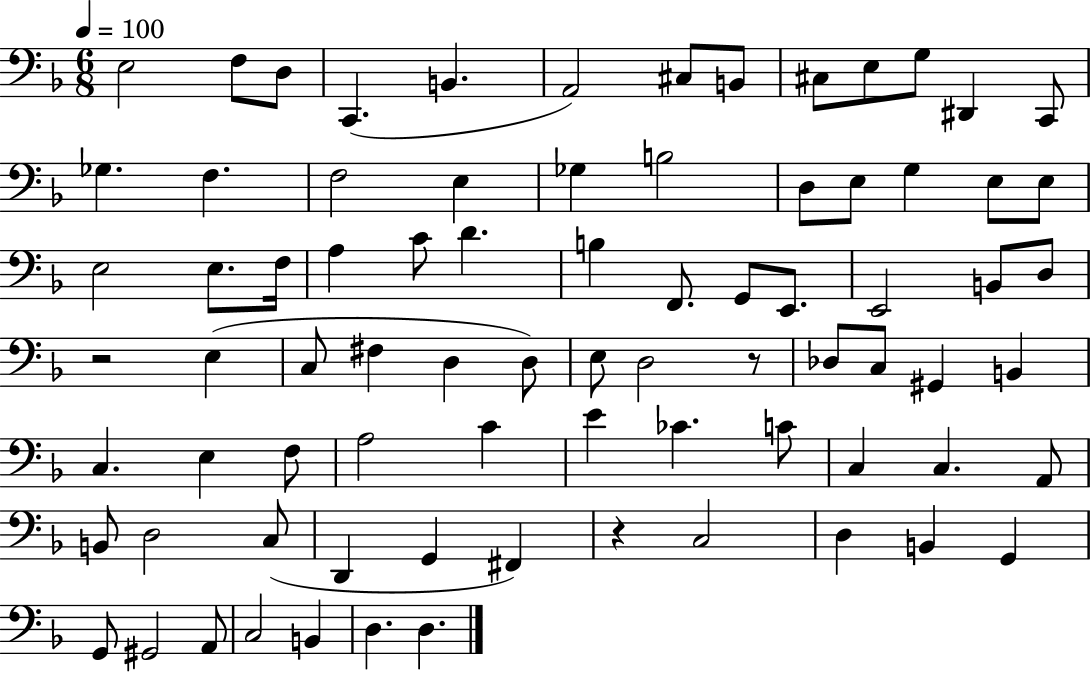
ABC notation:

X:1
T:
M:6/8
L:1/8
Q:1/4=100
K:F clef=bass
E,4 F, D, | (C,,3 =B,,3 | A,,4) ^C, =B,, | ^C, E, G, ^D,,2 =C,, |
_G,3 F,3 | F,4 E,2 | _G,2 =B,4 | D, E, G,2 E, E, |
E,4 E,3/2 F,/2 | A,2 C D3 | =B,2 F,,3/2 G,, E,,3/2 | E,,4 =B,, D, |
z4 (E,2 | C, ^F,2 D,2 D,) | E, D,4 z | _D, C, ^G,,2 =B,,2 |
C,3 E,2 F, | A,4 C2 | E2 _C3 =C | C,2 C,3 A,, |
=B,, D,4 (C, | D,,2 G,,2 ^F,,2) | z2 C,4 | D,2 =B,,2 G,,2 |
G,, ^G,,4 A,, | C,4 =B,,2 | D,3 D,3 |]